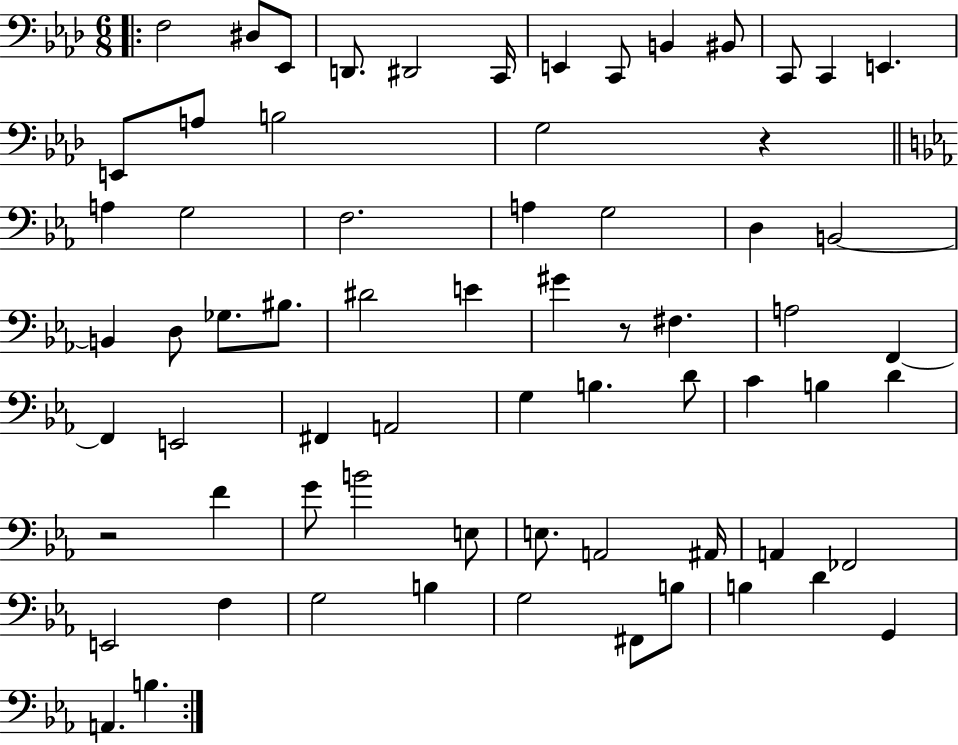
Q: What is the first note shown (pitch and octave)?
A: F3